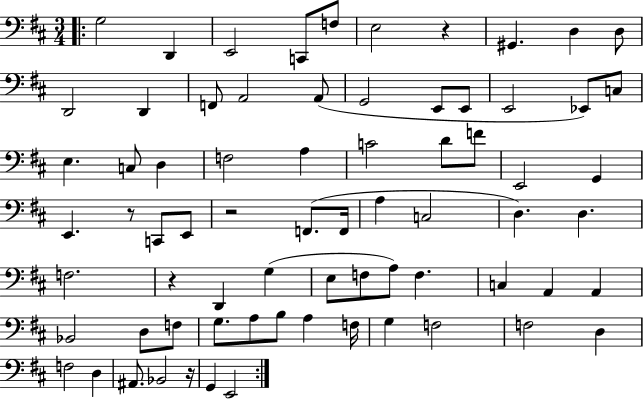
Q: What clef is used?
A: bass